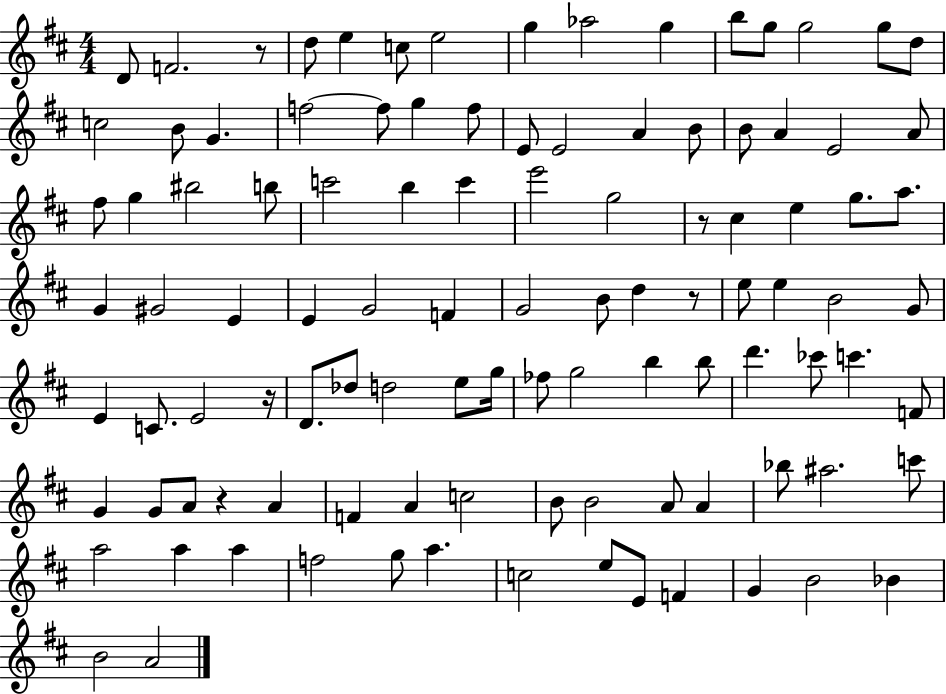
{
  \clef treble
  \numericTimeSignature
  \time 4/4
  \key d \major
  d'8 f'2. r8 | d''8 e''4 c''8 e''2 | g''4 aes''2 g''4 | b''8 g''8 g''2 g''8 d''8 | \break c''2 b'8 g'4. | f''2~ f''8 g''4 f''8 | e'8 e'2 a'4 b'8 | b'8 a'4 e'2 a'8 | \break fis''8 g''4 bis''2 b''8 | c'''2 b''4 c'''4 | e'''2 g''2 | r8 cis''4 e''4 g''8. a''8. | \break g'4 gis'2 e'4 | e'4 g'2 f'4 | g'2 b'8 d''4 r8 | e''8 e''4 b'2 g'8 | \break e'4 c'8. e'2 r16 | d'8. des''8 d''2 e''8 g''16 | fes''8 g''2 b''4 b''8 | d'''4. ces'''8 c'''4. f'8 | \break g'4 g'8 a'8 r4 a'4 | f'4 a'4 c''2 | b'8 b'2 a'8 a'4 | bes''8 ais''2. c'''8 | \break a''2 a''4 a''4 | f''2 g''8 a''4. | c''2 e''8 e'8 f'4 | g'4 b'2 bes'4 | \break b'2 a'2 | \bar "|."
}